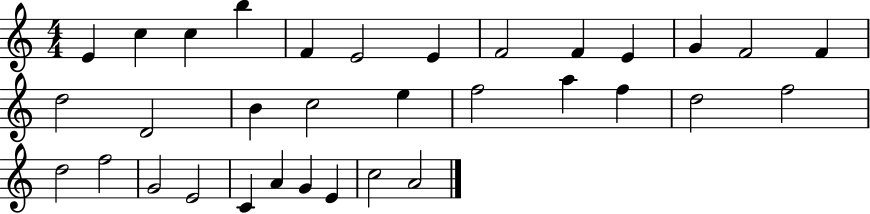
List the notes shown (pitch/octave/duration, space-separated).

E4/q C5/q C5/q B5/q F4/q E4/h E4/q F4/h F4/q E4/q G4/q F4/h F4/q D5/h D4/h B4/q C5/h E5/q F5/h A5/q F5/q D5/h F5/h D5/h F5/h G4/h E4/h C4/q A4/q G4/q E4/q C5/h A4/h